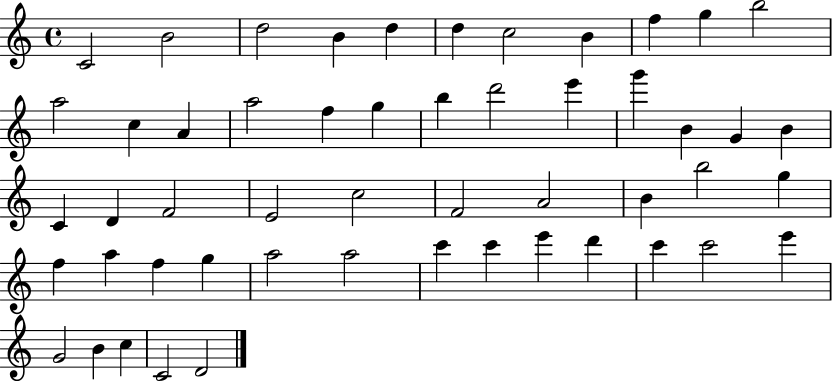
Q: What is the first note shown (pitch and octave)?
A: C4